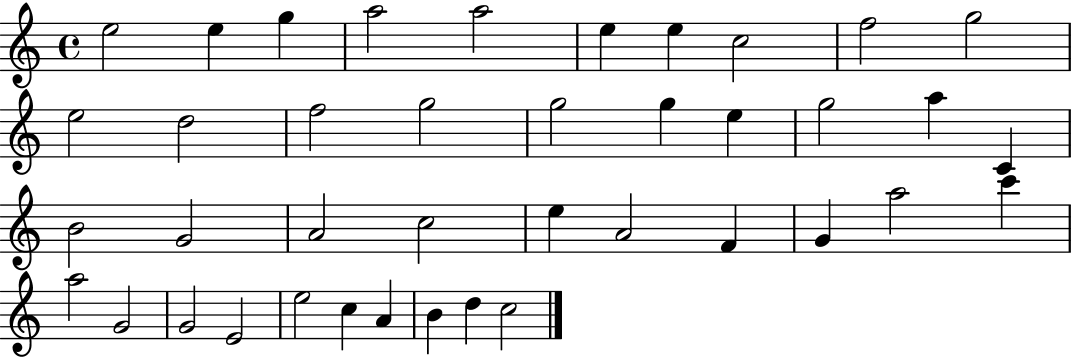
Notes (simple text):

E5/h E5/q G5/q A5/h A5/h E5/q E5/q C5/h F5/h G5/h E5/h D5/h F5/h G5/h G5/h G5/q E5/q G5/h A5/q C4/q B4/h G4/h A4/h C5/h E5/q A4/h F4/q G4/q A5/h C6/q A5/h G4/h G4/h E4/h E5/h C5/q A4/q B4/q D5/q C5/h